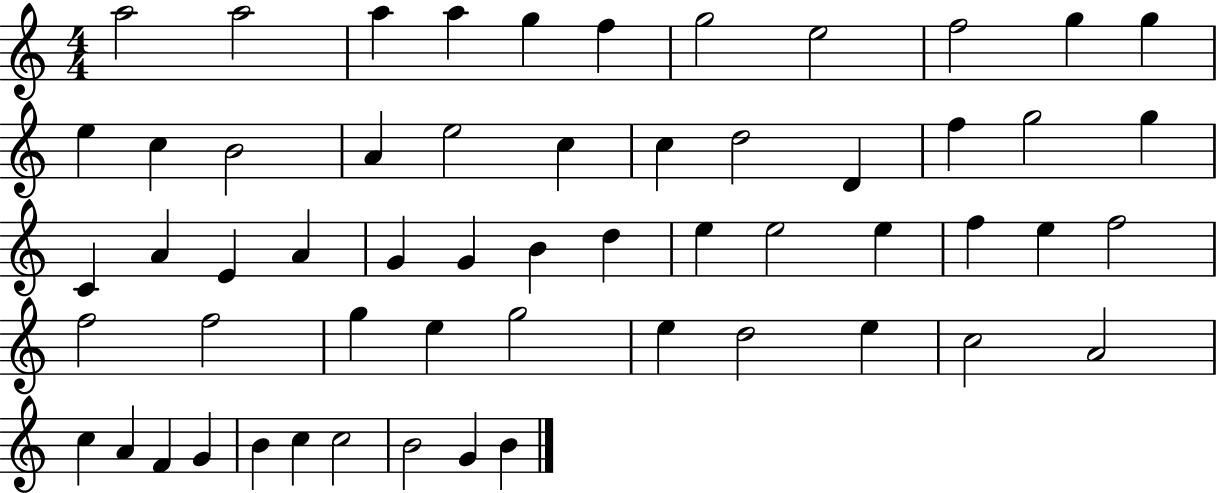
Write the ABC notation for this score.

X:1
T:
M:4/4
L:1/8
K:C
a4 a4 | a2 a2 g2 f2 | g4 e4 | f4 g2 g2 |
e2 c2 B4 | A2 e4 c2 | c2 d4 D2 | f2 g4 g2 |
C2 A2 E2 A2 | G2 G2 B2 d2 | e2 e4 e2 | f2 e2 f4 |
f4 f4 | g2 e2 g4 | e2 d4 e2 | c4 A4 |
c2 A2 F2 G2 | B2 c2 c4 | B4 G2 B2 |]